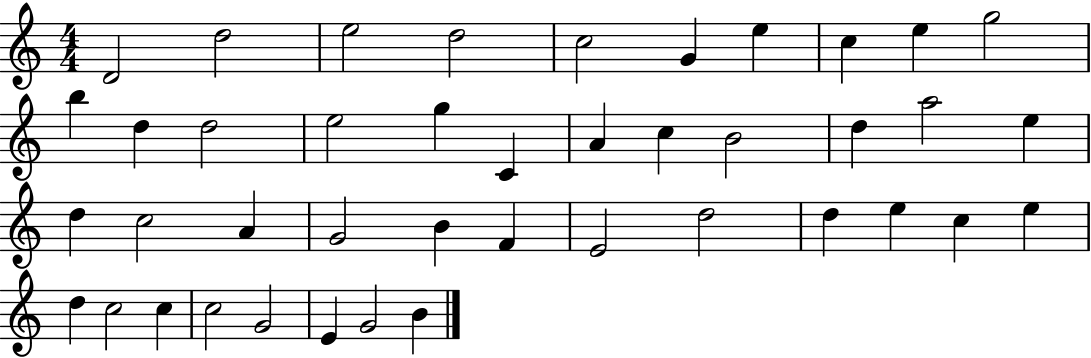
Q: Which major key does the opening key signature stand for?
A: C major